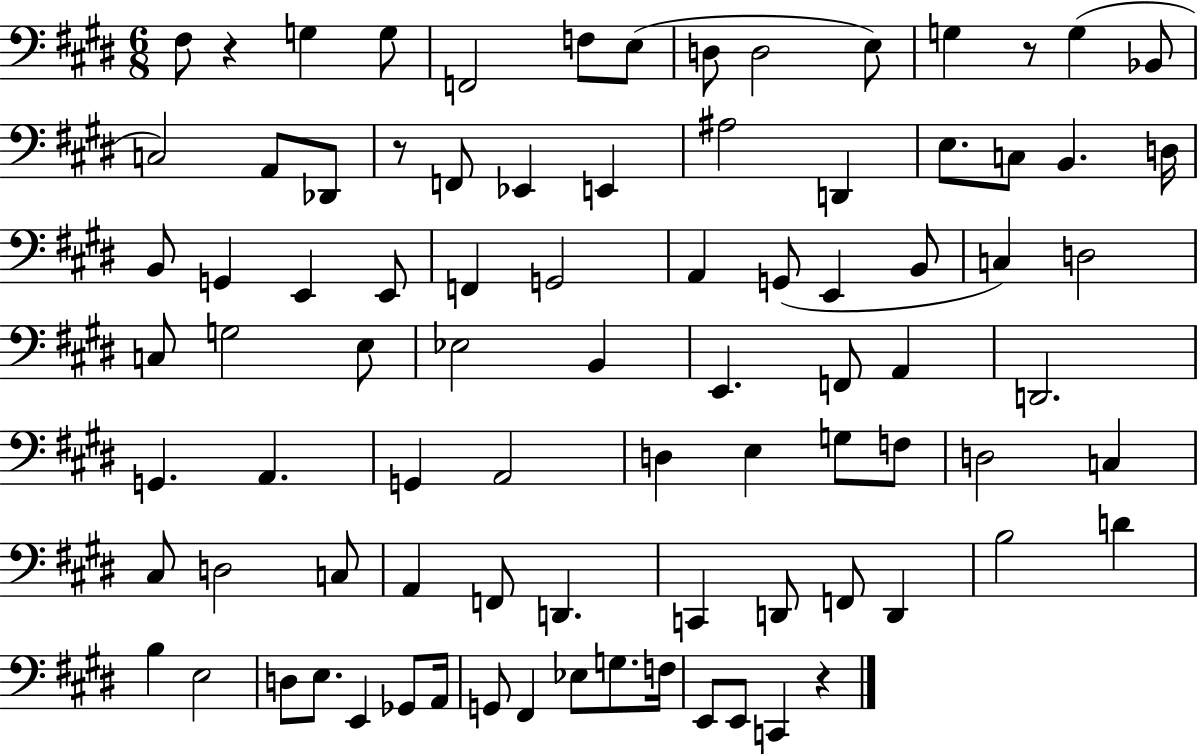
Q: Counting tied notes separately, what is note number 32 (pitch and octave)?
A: G2